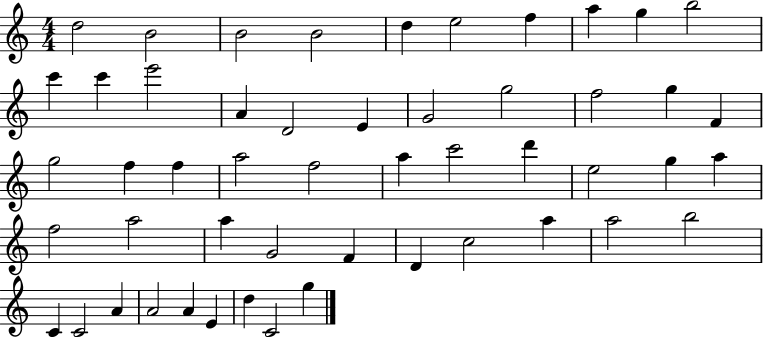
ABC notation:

X:1
T:
M:4/4
L:1/8
K:C
d4 B4 | B4 B4 | d2 e4 f2 | a2 g2 b4 |
c'2 c'2 e'4 | A2 D4 E2 | G4 g4 | f4 g2 F2 |
g4 f2 f2 | a4 f4 | a2 c'4 d'2 | e4 g2 a2 |
f4 a4 | a2 G4 F2 | D2 c4 a2 | a4 b4 |
C2 C4 A2 | A4 A2 E2 | d2 C4 g2 |]